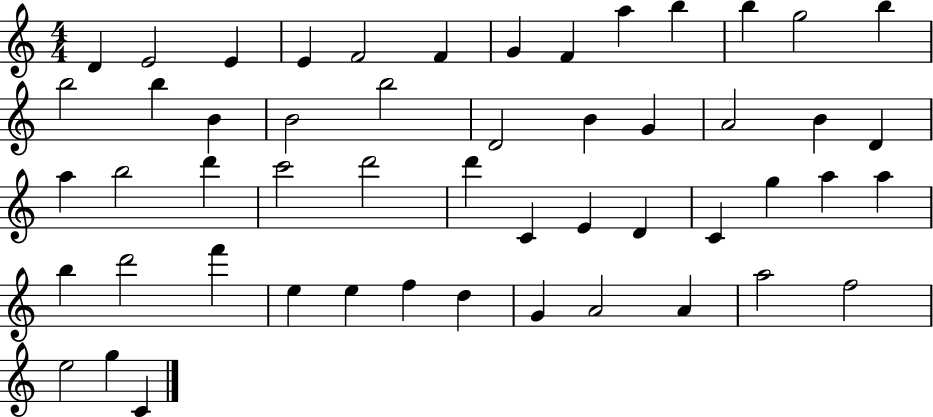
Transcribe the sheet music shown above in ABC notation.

X:1
T:
M:4/4
L:1/8
K:C
D2 E4 E2 | E2 F4 F2 | G2 F2 a2 b2 | b2 g4 b2 |
b4 b2 B2 | B4 b4 | D4 B2 G2 | A4 B2 D2 |
a2 b4 d'2 | c'4 d'4 | d'2 C2 E2 D2 | C2 g2 a2 a2 |
b2 d'4 f'2 | e2 e2 f2 d2 | G2 A4 A2 | a4 f4 |
e4 g2 C2 |]